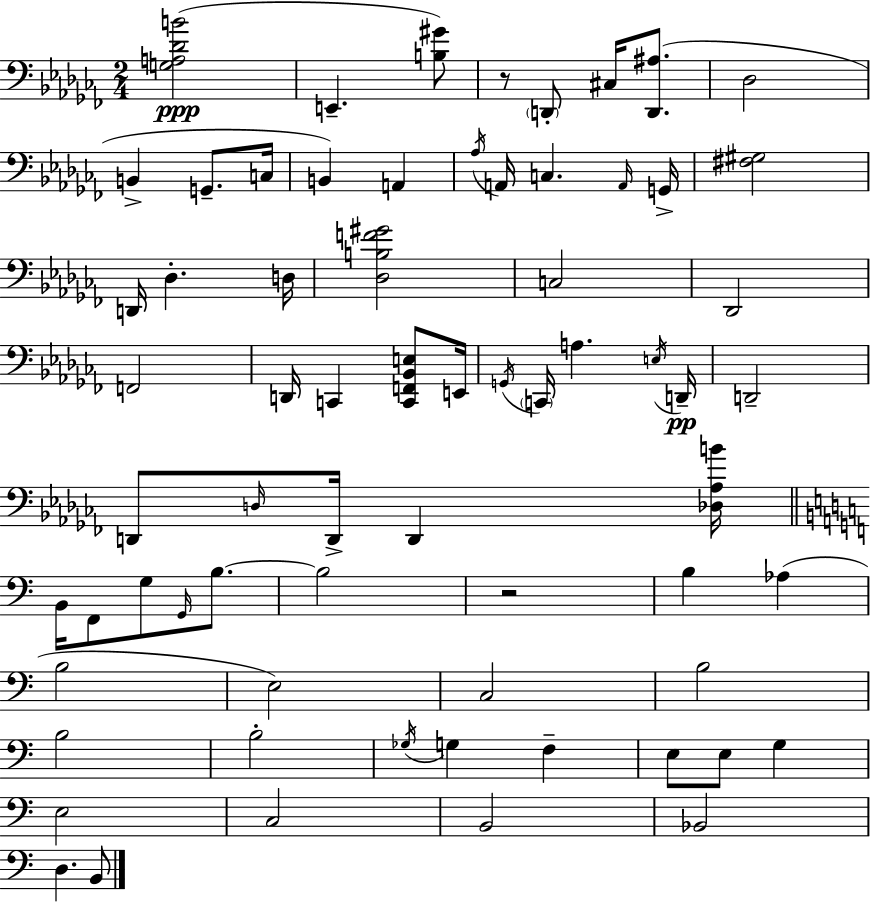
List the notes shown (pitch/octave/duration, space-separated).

[G3,A3,Db4,B4]/h E2/q. [B3,G#4]/e R/e D2/e C#3/s [D2,A#3]/e. Db3/h B2/q G2/e. C3/s B2/q A2/q {Ab3/s} A2/s C3/q. {A2/s} G2/s [F#3,G#3]/h D2/s Db3/q. D3/s [Db3,B3,F4,G#4]/h C3/h Db2/h F2/h D2/s C2/q [C2,F2,Bb2,E3]/e E2/s {G2/s} C2/s A3/q. {E3/s} D2/s D2/h D2/e {D3/s} D2/s D2/q [Db3,Ab3,B4]/s B2/s F2/e G3/e {G2/s} B3/e. B3/h R/h B3/q Ab3/q B3/h E3/h C3/h B3/h B3/h B3/h {Gb3/s} G3/q F3/q E3/e E3/e G3/q E3/h C3/h B2/h Bb2/h D3/q. B2/e